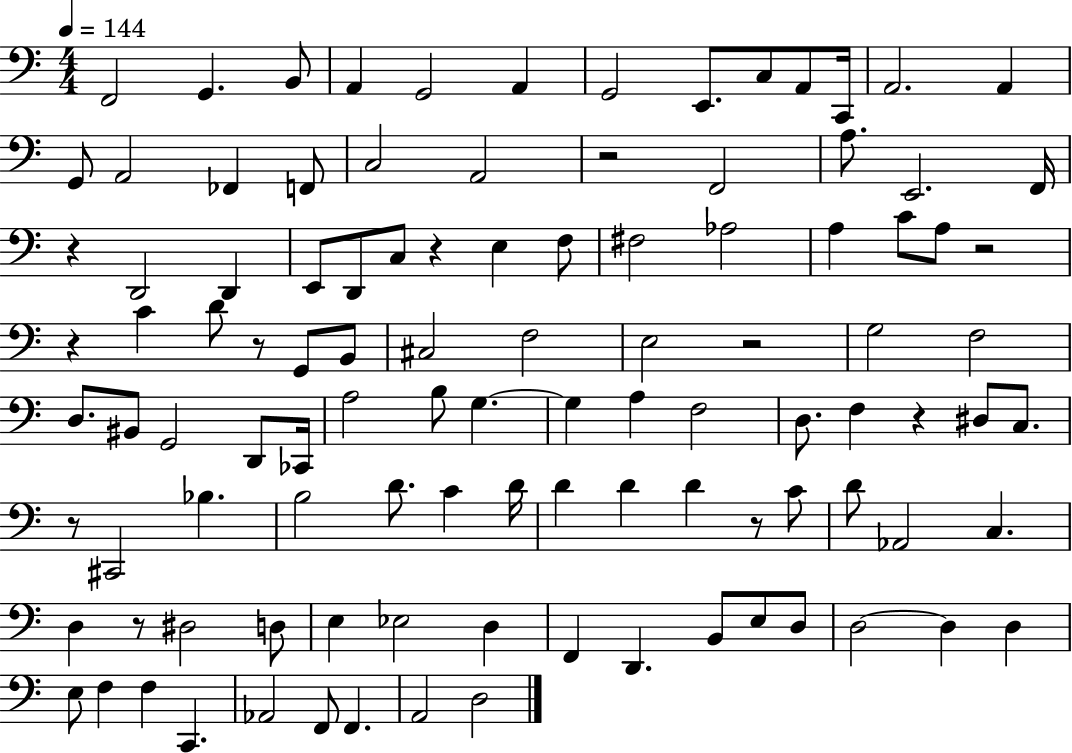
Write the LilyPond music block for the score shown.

{
  \clef bass
  \numericTimeSignature
  \time 4/4
  \key c \major
  \tempo 4 = 144
  f,2 g,4. b,8 | a,4 g,2 a,4 | g,2 e,8. c8 a,8 c,16 | a,2. a,4 | \break g,8 a,2 fes,4 f,8 | c2 a,2 | r2 f,2 | a8. e,2. f,16 | \break r4 d,2 d,4 | e,8 d,8 c8 r4 e4 f8 | fis2 aes2 | a4 c'8 a8 r2 | \break r4 c'4 d'8 r8 g,8 b,8 | cis2 f2 | e2 r2 | g2 f2 | \break d8. bis,8 g,2 d,8 ces,16 | a2 b8 g4.~ | g4 a4 f2 | d8. f4 r4 dis8 c8. | \break r8 cis,2 bes4. | b2 d'8. c'4 d'16 | d'4 d'4 d'4 r8 c'8 | d'8 aes,2 c4. | \break d4 r8 dis2 d8 | e4 ees2 d4 | f,4 d,4. b,8 e8 d8 | d2~ d4 d4 | \break e8 f4 f4 c,4. | aes,2 f,8 f,4. | a,2 d2 | \bar "|."
}